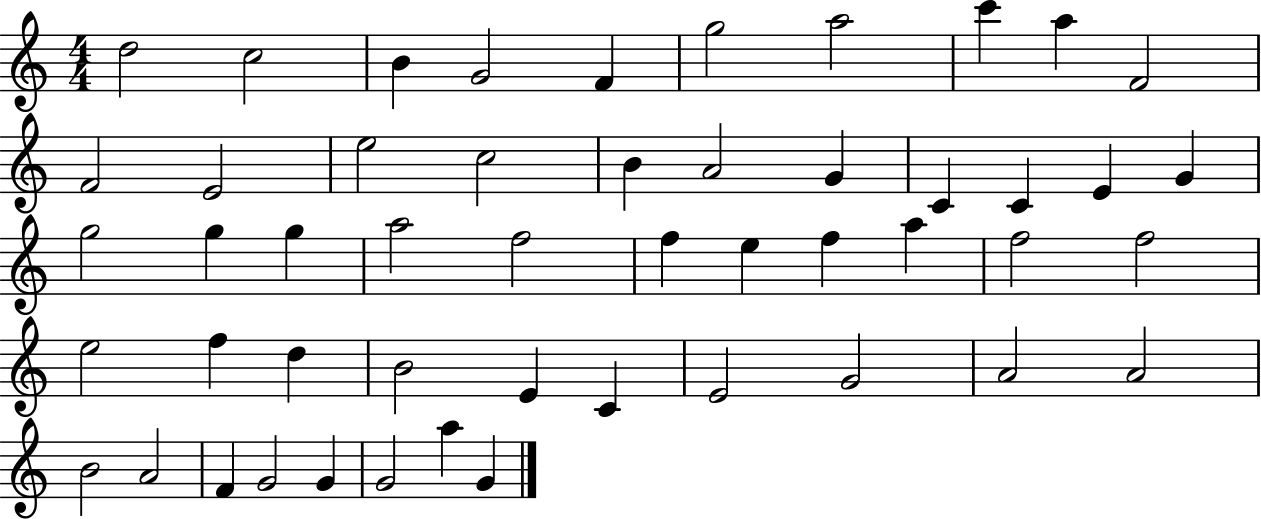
X:1
T:
M:4/4
L:1/8
K:C
d4 c4 | B2 G4 F2 | g4 a4 | c'2 a2 F4 |
F4 E4 | e4 c4 | B2 A4 G2 | C2 C2 E2 G2 |
g4 g2 g2 | a4 f4 | f2 e2 f2 a2 | f4 f4 |
e4 f2 d2 | B4 E2 C2 | E4 G4 | A4 A4 |
B4 A4 | F2 G4 G2 | G4 a2 G2 |]